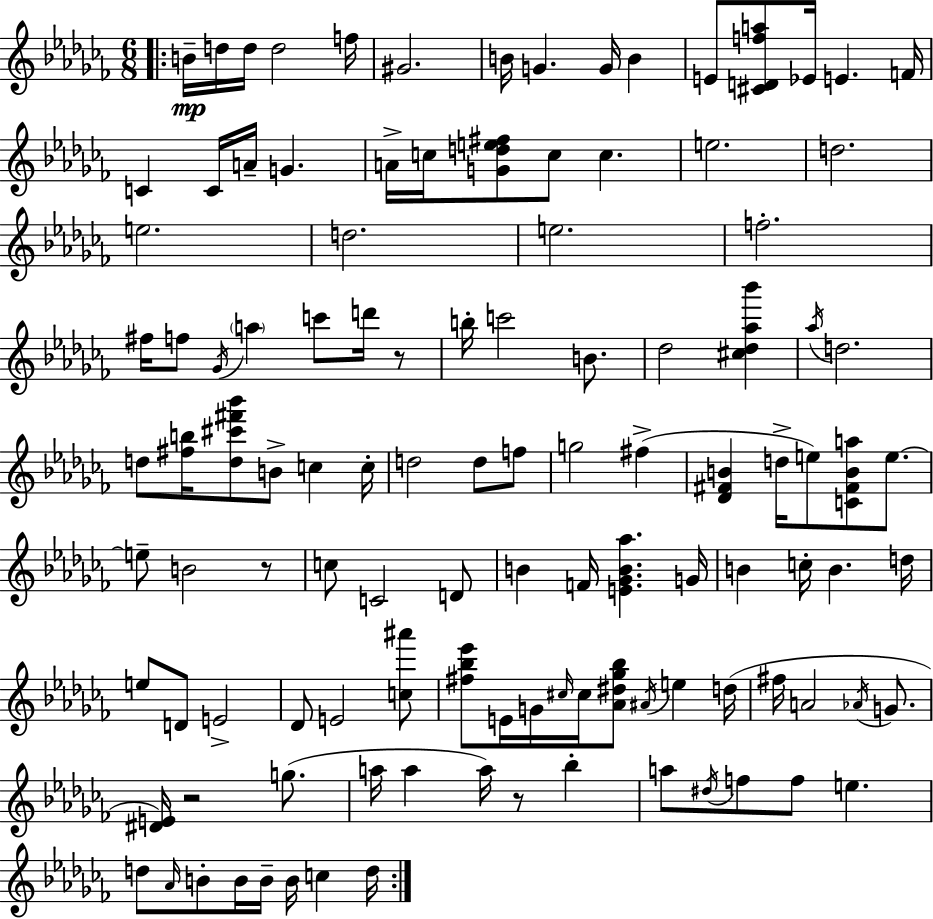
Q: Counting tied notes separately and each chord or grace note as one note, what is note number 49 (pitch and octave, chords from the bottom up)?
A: C5